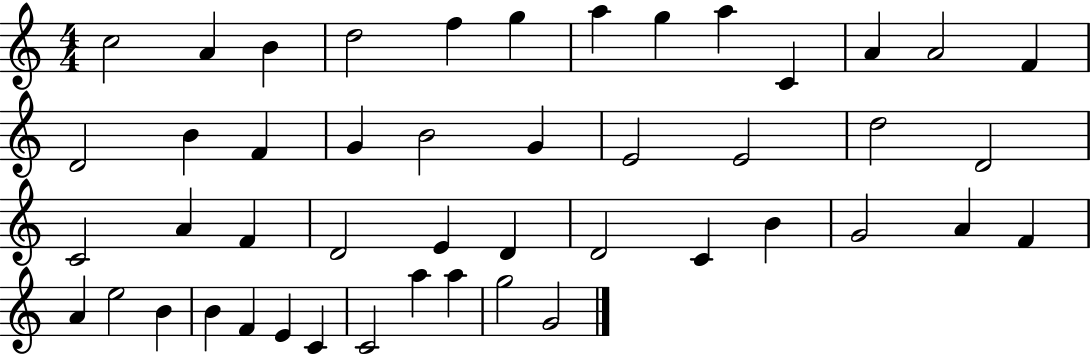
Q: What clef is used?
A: treble